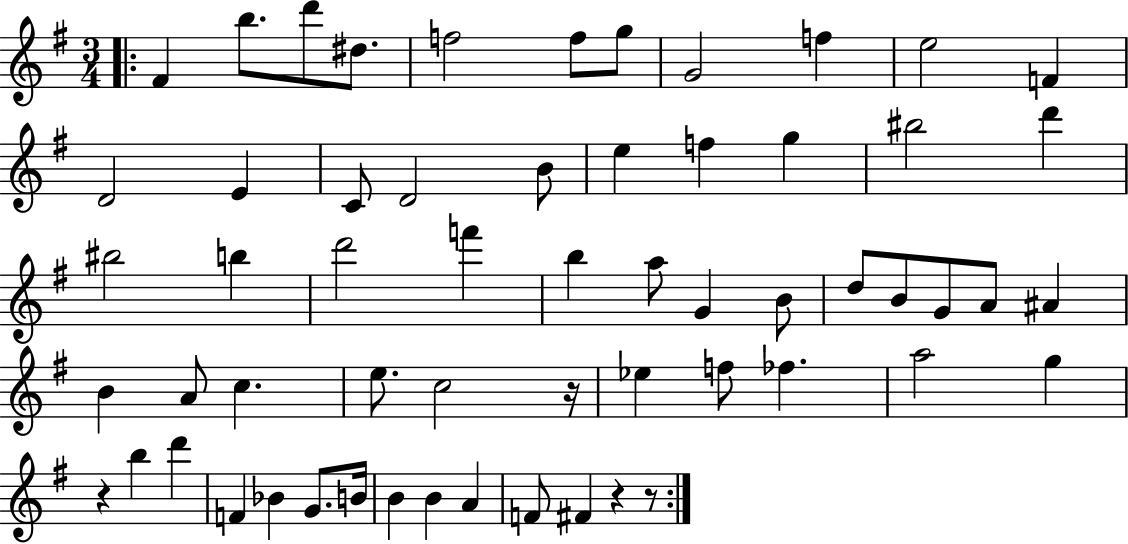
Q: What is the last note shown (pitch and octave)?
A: F#4